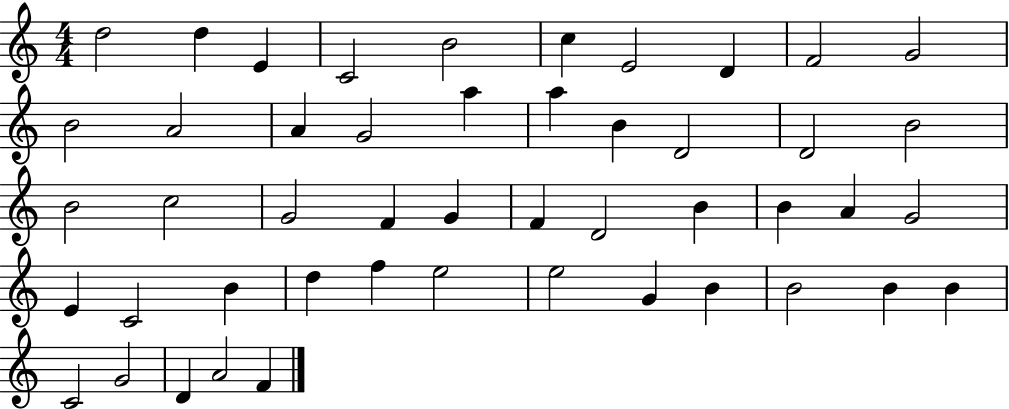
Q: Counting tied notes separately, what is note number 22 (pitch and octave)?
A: C5